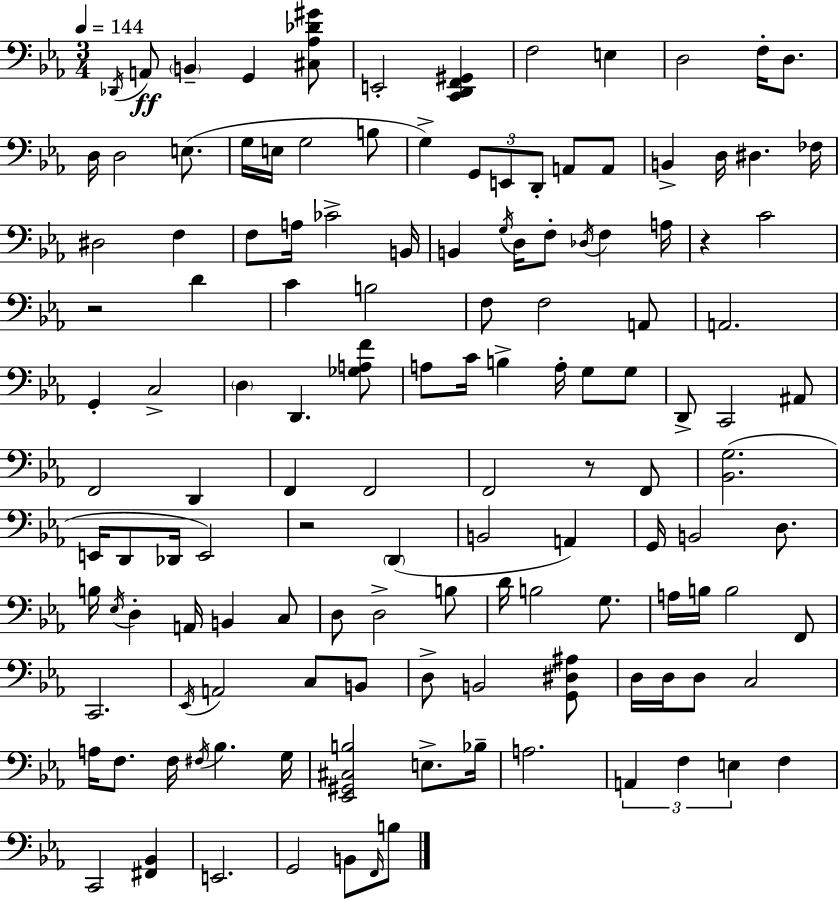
{Db2/s} A2/e B2/q G2/q [C#3,Ab3,Db4,G#4]/e E2/h [C2,D2,F2,G#2]/q F3/h E3/q D3/h F3/s D3/e. D3/s D3/h E3/e. G3/s E3/s G3/h B3/e G3/q 3(G2/e E2/e D2/e) A2/e A2/e B2/q D3/s D#3/q. Fb3/s D#3/h F3/q F3/e A3/s Cb4/h B2/s B2/q {G3/s} D3/s F3/e {Db3/s} F3/q A3/s R/q C4/h R/h D4/q C4/q B3/h F3/e F3/h A2/e A2/h. G2/q C3/h D3/q D2/q. [Gb3,A3,F4]/e A3/e C4/s B3/q A3/s G3/e G3/e D2/e C2/h A#2/e F2/h D2/q F2/q F2/h F2/h R/e F2/e [Bb2,G3]/h. E2/s D2/e Db2/s E2/h R/h D2/q B2/h A2/q G2/s B2/h D3/e. B3/s {Eb3/s} D3/q A2/s B2/q C3/e D3/e D3/h B3/e D4/s B3/h G3/e. A3/s B3/s B3/h F2/e C2/h. {Eb2/s} A2/h C3/e B2/e D3/e B2/h [G2,D#3,A#3]/e D3/s D3/s D3/e C3/h A3/s F3/e. F3/s {F#3/s} Bb3/q. G3/s [Eb2,G#2,C#3,B3]/h E3/e. Bb3/s A3/h. 3(A2/q F3/q E3/q) F3/q C2/h [F#2,Bb2]/q E2/h. G2/h B2/e {F2/s} B3/e